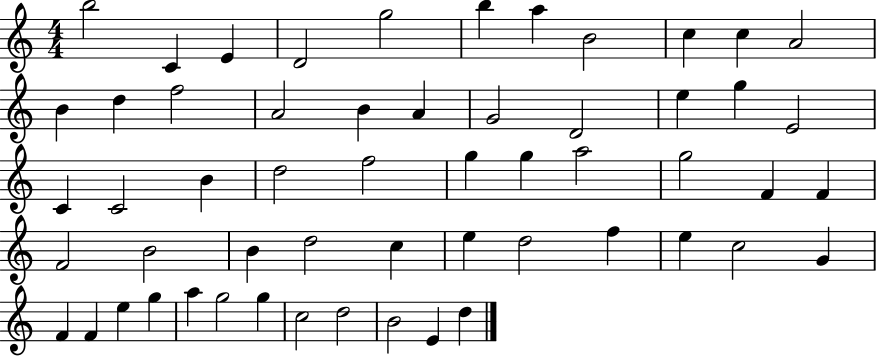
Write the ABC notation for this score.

X:1
T:
M:4/4
L:1/8
K:C
b4 C2 E2 | D4 g4 | b2 a2 B4 | c2 c2 A4 |
B2 d2 f4 | A4 B2 A2 | G4 D4 | e2 g2 E4 |
C2 C4 B2 | d4 f4 | g2 g2 a4 | g4 F2 F2 |
F4 B4 | B2 d4 c2 | e2 d4 f2 | e2 c4 G2 |
F2 F2 e2 g2 | a2 g4 g2 | c4 d4 | B4 E2 d2 |]